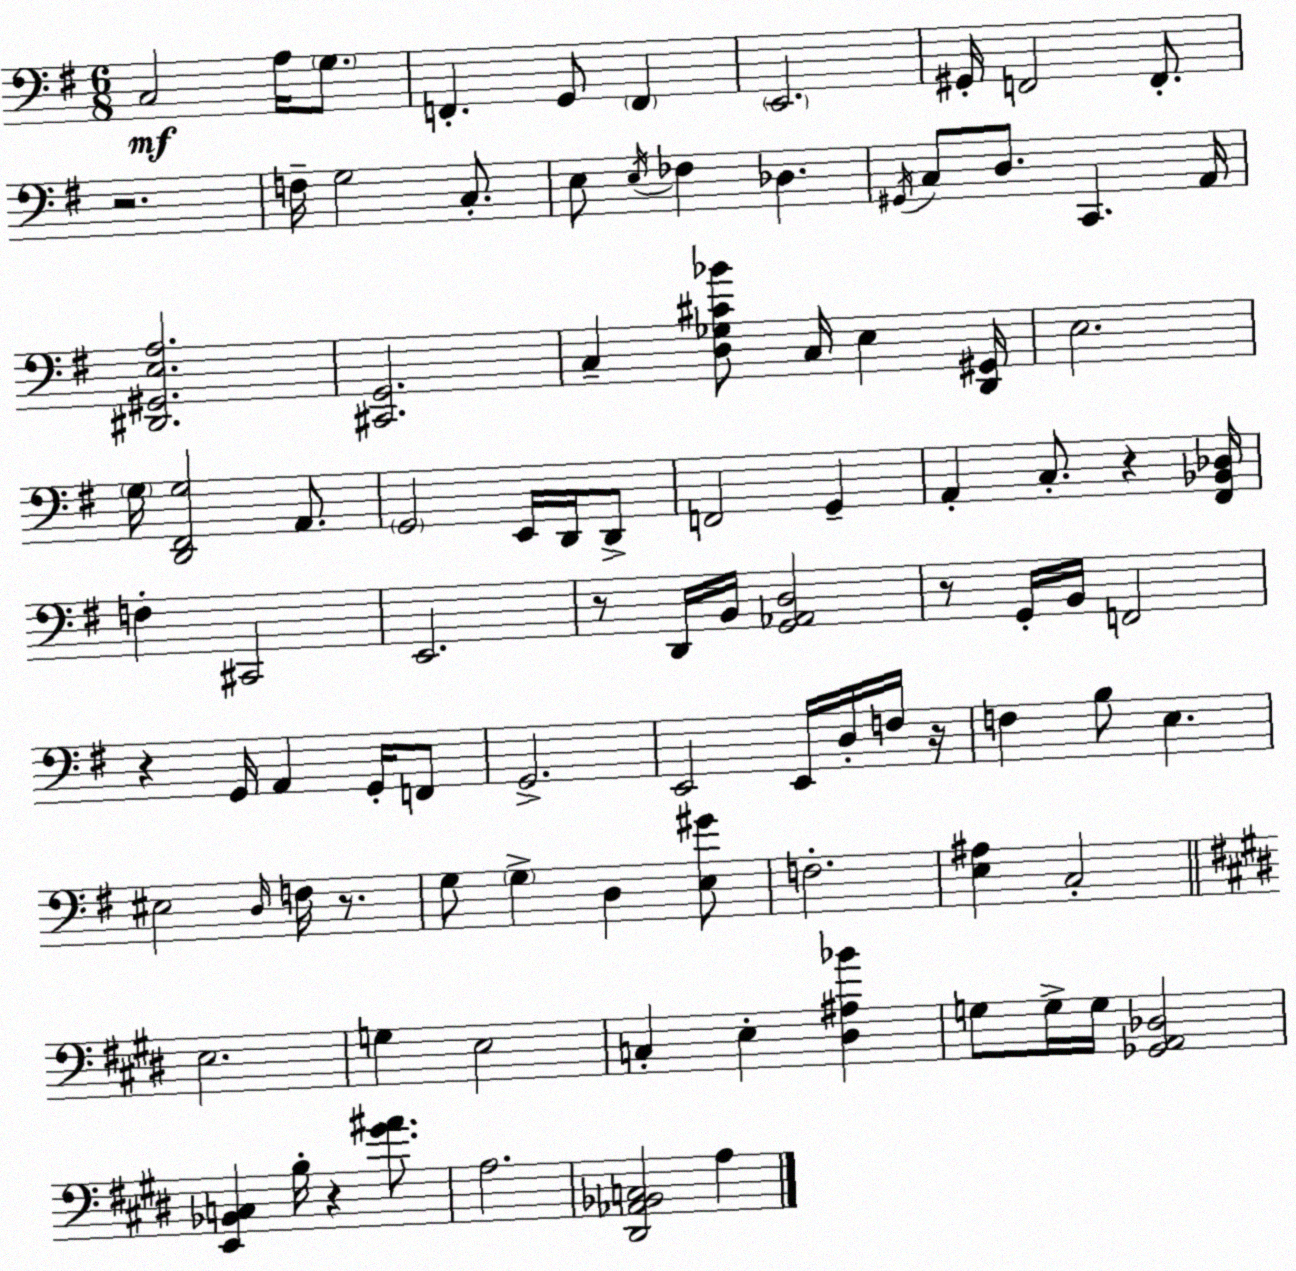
X:1
T:
M:6/8
L:1/8
K:Em clef=bass
!mf!C,4 A,/2 G,3/2 | .=F,,3 G,, =F,,2 | E,,6 | .^G,,/2 =F,,4 .=F,,3/2 |
z6 | !tenuto!=F,/2 G,4 .C,3/2 | E, {/E,/2} _F,2 _D,3 | {/^G,,/2} C, D,3/2 C,,3 A,,/2 |
[^D,,^G,,E,A,]6 | [^C,,G,,]6 | !tenuto!C,2 [D,_G,^C_B] =C,/2 E,2 [D,,^G,,]/2 | E,6 |
G,/2 [D,,F,,G,]4 A,,3/2 | G,,4 E,,/2 D,,/2 !accent!D,, | =F,,4 !tenuto!G,,2 | .A,,2 .C,3/2 z2 [F,,_B,,_D,]/2 |
.=F,2 ^C,,4 | E,,6 | z D,,/2 B,,/2 [G,,_A,,D,]4 | z .G,,/2 B,,/2 =F,,4 |
z2 G,,/2 A,,2 .G,,/2 =F,, | !accent!G,,6 | E,,4 E,,/2 .D,/2 =F,/2 z/2 | =F,2 B, E,3 |
^E,4 {D,/2} =F,/2 z3/2 | G, !accent!G,2 D,2 [E,^G] | .=F,6 | [E,^A,]2 .C,4 ||
K:E clef=bass
E,6 | =G,2 E,4 | .=C,2 .E,2 [D,^A,_B]2 | =G, !accent!=G,/2 =G,/2 [_G,,A,,_D,]4 |
[E,,_B,,=C,]2 .=B,/2 z2 [G^A]3/2 | A,6 | [D,,_A,,_B,,=C,]4 =A,2 |]